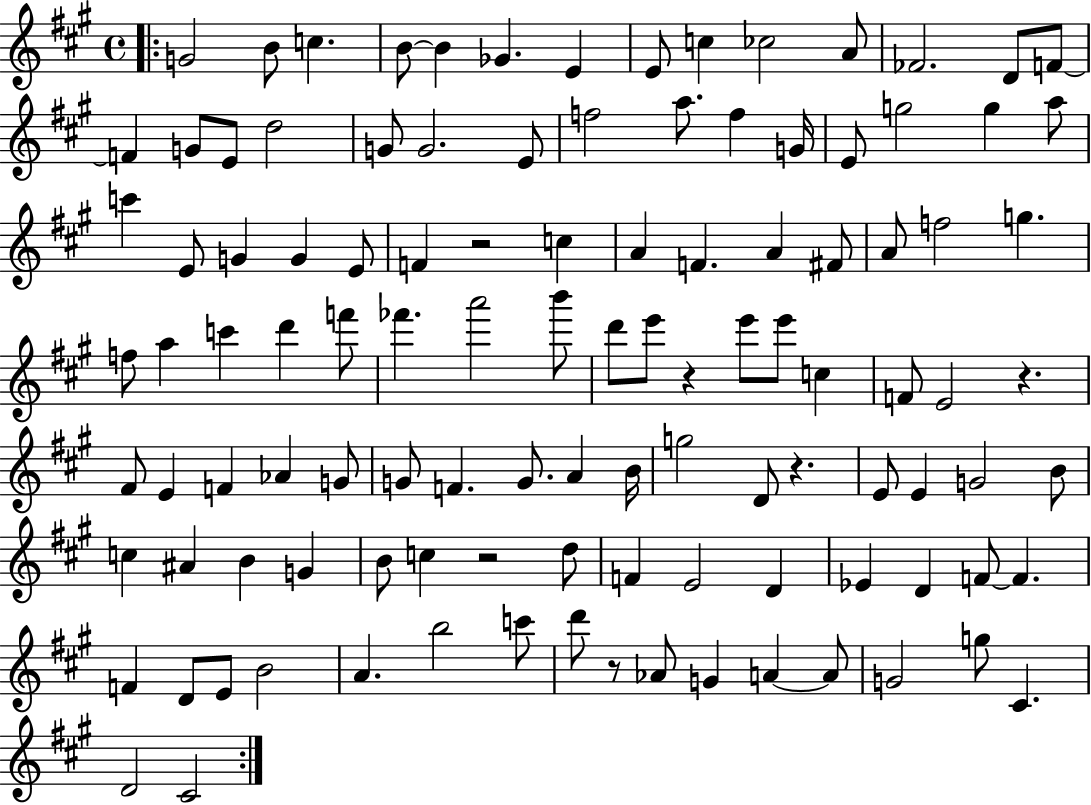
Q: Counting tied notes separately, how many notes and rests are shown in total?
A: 111